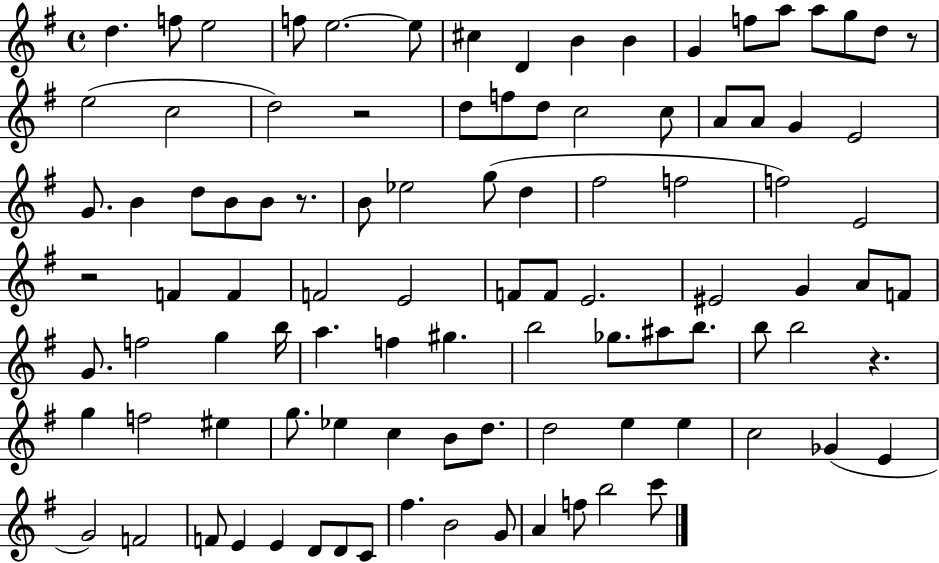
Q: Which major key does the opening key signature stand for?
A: G major